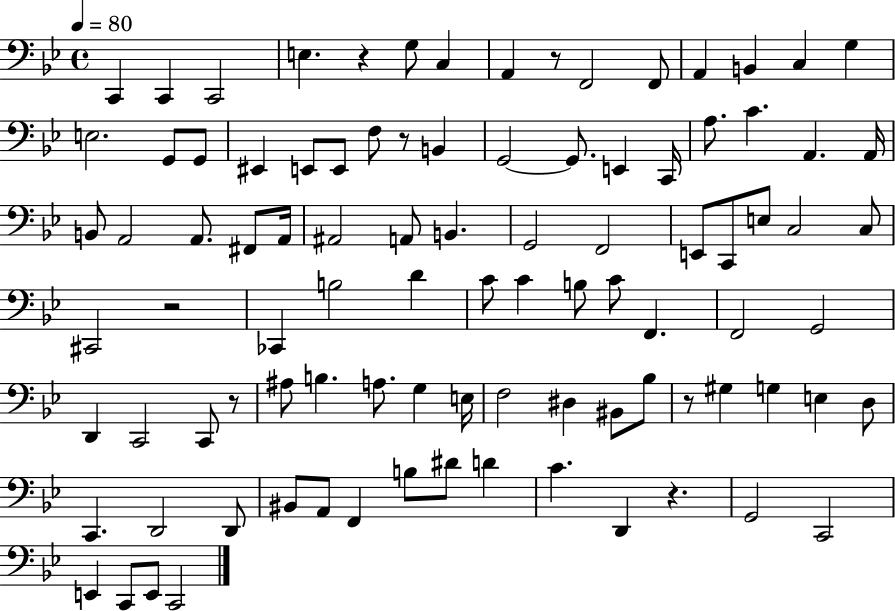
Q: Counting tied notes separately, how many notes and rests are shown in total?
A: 95